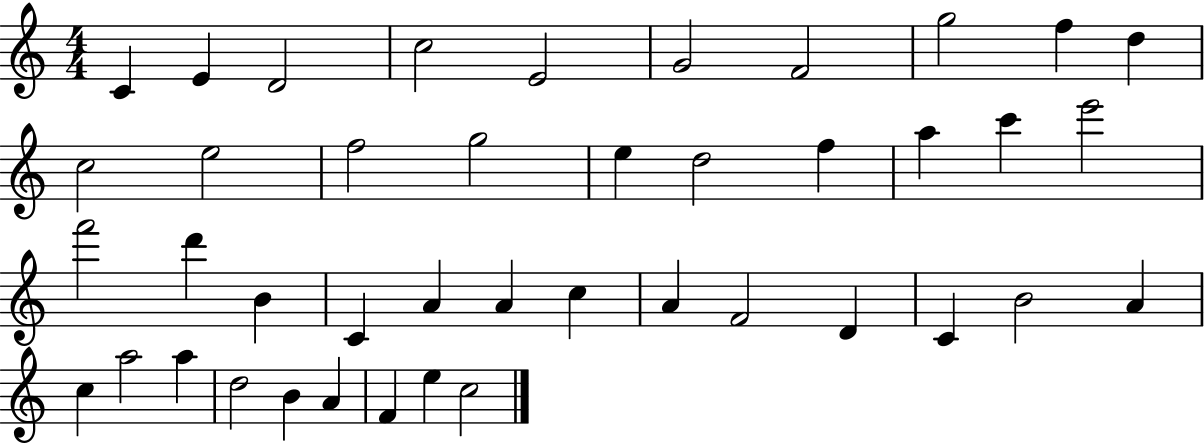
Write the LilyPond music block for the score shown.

{
  \clef treble
  \numericTimeSignature
  \time 4/4
  \key c \major
  c'4 e'4 d'2 | c''2 e'2 | g'2 f'2 | g''2 f''4 d''4 | \break c''2 e''2 | f''2 g''2 | e''4 d''2 f''4 | a''4 c'''4 e'''2 | \break f'''2 d'''4 b'4 | c'4 a'4 a'4 c''4 | a'4 f'2 d'4 | c'4 b'2 a'4 | \break c''4 a''2 a''4 | d''2 b'4 a'4 | f'4 e''4 c''2 | \bar "|."
}